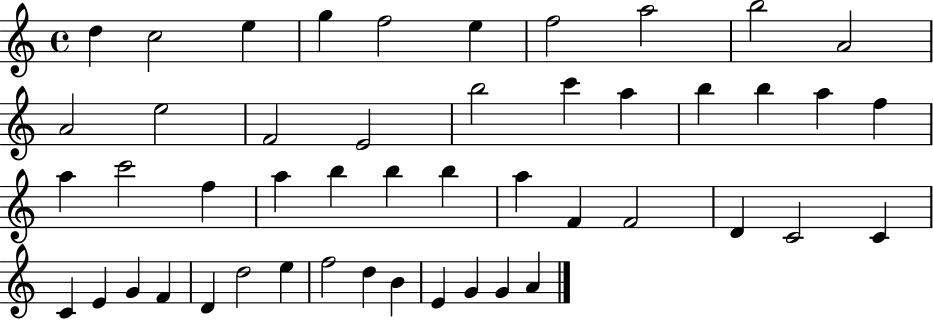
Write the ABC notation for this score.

X:1
T:
M:C
L:1/8
K:C
d2 c4 e2 | g2 f4 e2 | f4 a4 | b4 A4 |
A4 e4 | F4 E4 | b4 c'2 a2 | b2 b2 a2 f2 |
a2 c'4 f2 | a2 b2 b2 b2 | a2 F2 F4 | D2 C4 C2 |
C2 E2 G2 F2 | D2 d4 e2 | f4 d2 B2 | E2 G2 G2 A2 |]